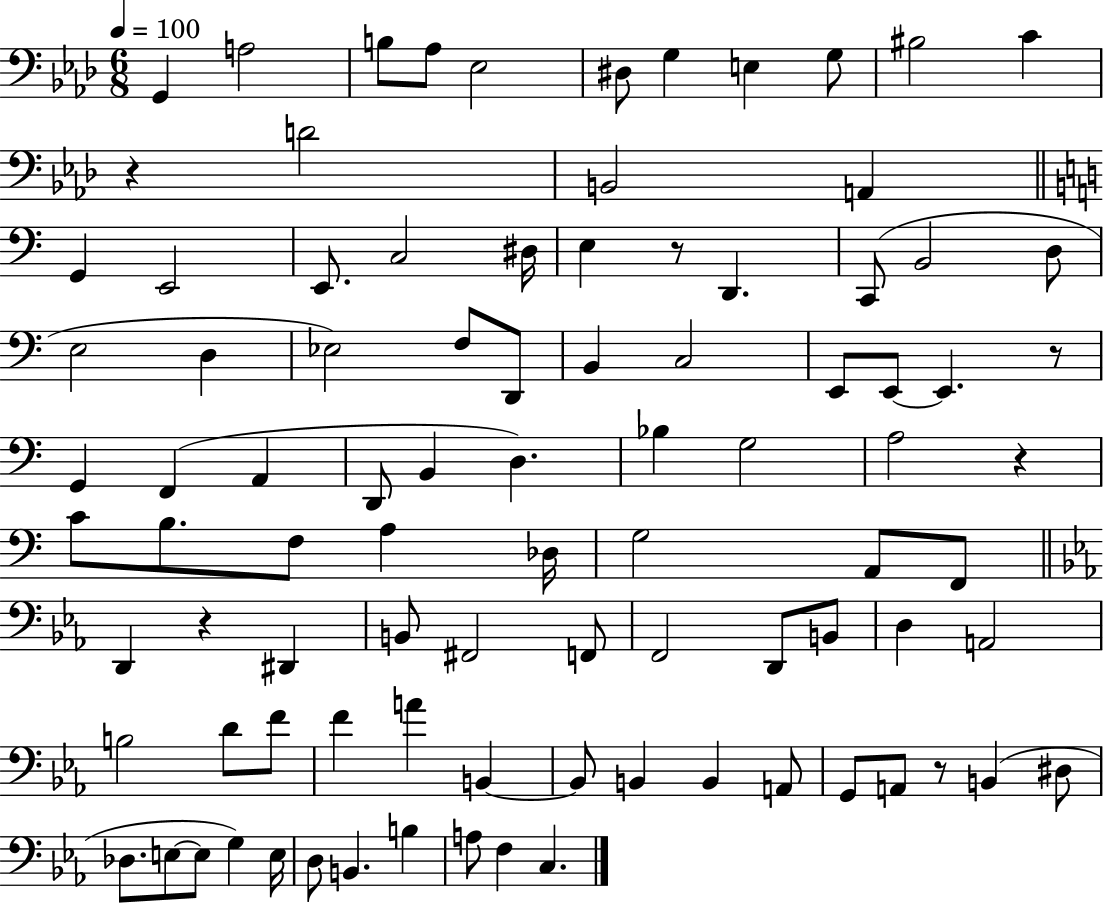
{
  \clef bass
  \numericTimeSignature
  \time 6/8
  \key aes \major
  \tempo 4 = 100
  g,4 a2 | b8 aes8 ees2 | dis8 g4 e4 g8 | bis2 c'4 | \break r4 d'2 | b,2 a,4 | \bar "||" \break \key c \major g,4 e,2 | e,8. c2 dis16 | e4 r8 d,4. | c,8( b,2 d8 | \break e2 d4 | ees2) f8 d,8 | b,4 c2 | e,8 e,8~ e,4. r8 | \break g,4 f,4( a,4 | d,8 b,4 d4.) | bes4 g2 | a2 r4 | \break c'8 b8. f8 a4 des16 | g2 a,8 f,8 | \bar "||" \break \key ees \major d,4 r4 dis,4 | b,8 fis,2 f,8 | f,2 d,8 b,8 | d4 a,2 | \break b2 d'8 f'8 | f'4 a'4 b,4~ | b,8 b,4 b,4 a,8 | g,8 a,8 r8 b,4( dis8 | \break des8. e8~ e8 g4) e16 | d8 b,4. b4 | a8 f4 c4. | \bar "|."
}